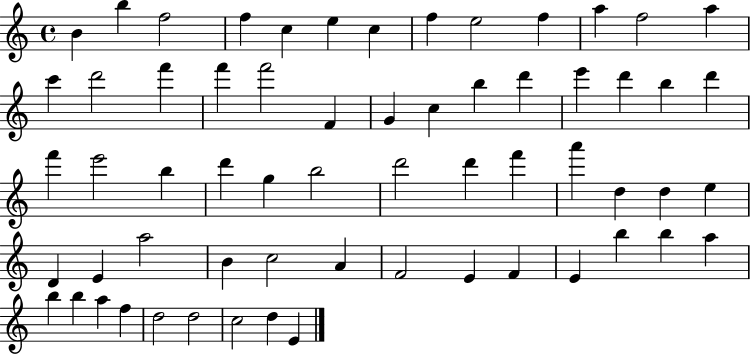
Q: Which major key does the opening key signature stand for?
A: C major